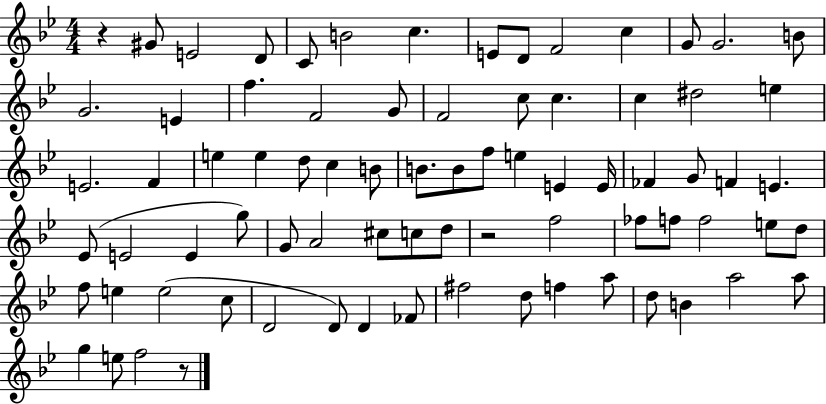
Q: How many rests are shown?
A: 3